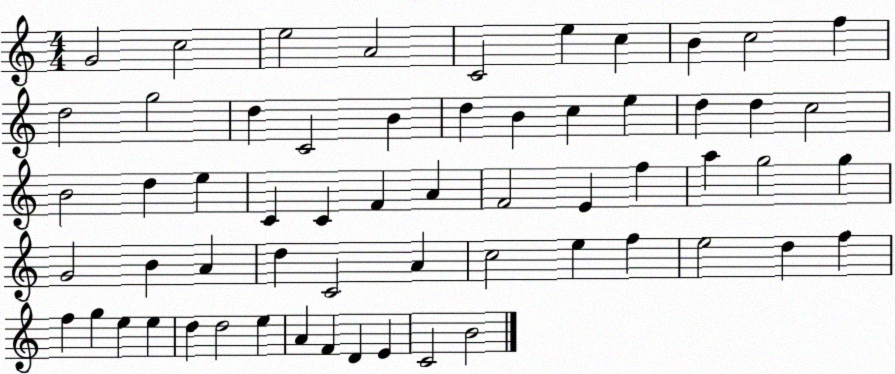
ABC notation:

X:1
T:
M:4/4
L:1/8
K:C
G4 c4 | e4 A4 | C4 e2 c2 | B2 c4 f2 |
d4 g4 | d2 C4 B2 | d2 B2 c2 e2 | d2 d2 c4 |
B4 d2 e2 | C2 C2 F2 A2 | F4 E2 f2 | a2 g4 g2 |
G4 B2 A2 | d2 C4 A2 | c4 e2 f2 | e4 d2 f2 |
f2 g2 e2 e2 | d2 d4 e2 | A2 F2 D2 E2 | C4 B4 |]